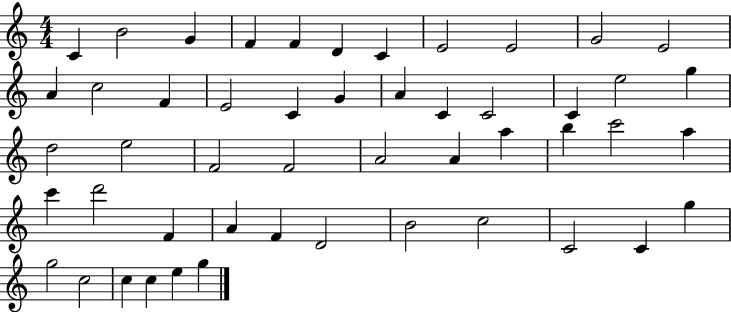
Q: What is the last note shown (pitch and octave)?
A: G5